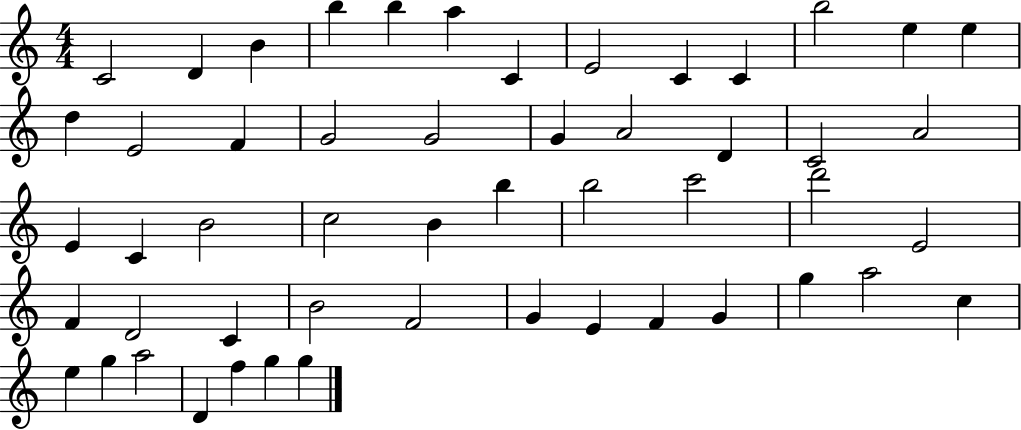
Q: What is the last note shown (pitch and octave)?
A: G5